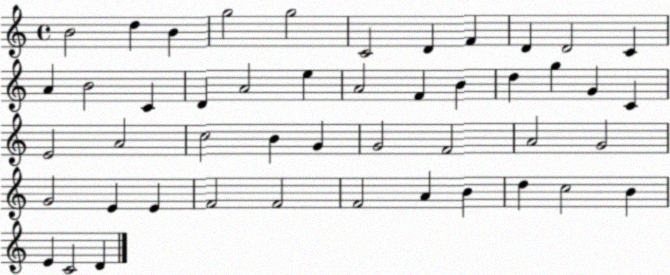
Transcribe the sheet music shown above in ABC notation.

X:1
T:
M:C
L:1/8
K:C
B4 d2 B2 | g4 g4 | C4 D2 F2 | D2 D4 C2 |
A2 B4 C2 | D2 A4 e2 | A4 F2 B2 | d2 g2 G2 C2 |
E4 A4 | c4 B2 G2 | G4 F4 | A4 G4 |
G4 E2 E2 | F4 F4 | F4 A2 B2 | d2 c4 B2 |
E2 C4 D2 |]